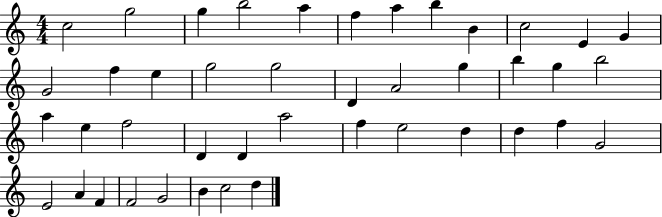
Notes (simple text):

C5/h G5/h G5/q B5/h A5/q F5/q A5/q B5/q B4/q C5/h E4/q G4/q G4/h F5/q E5/q G5/h G5/h D4/q A4/h G5/q B5/q G5/q B5/h A5/q E5/q F5/h D4/q D4/q A5/h F5/q E5/h D5/q D5/q F5/q G4/h E4/h A4/q F4/q F4/h G4/h B4/q C5/h D5/q